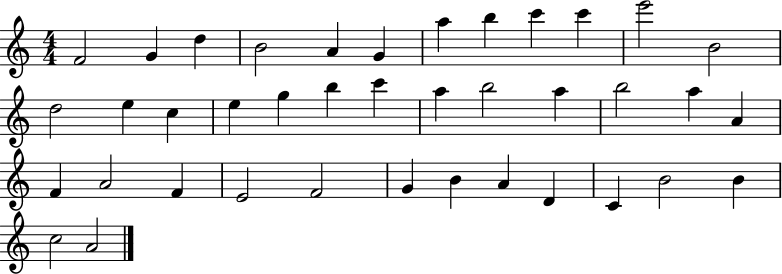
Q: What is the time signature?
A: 4/4